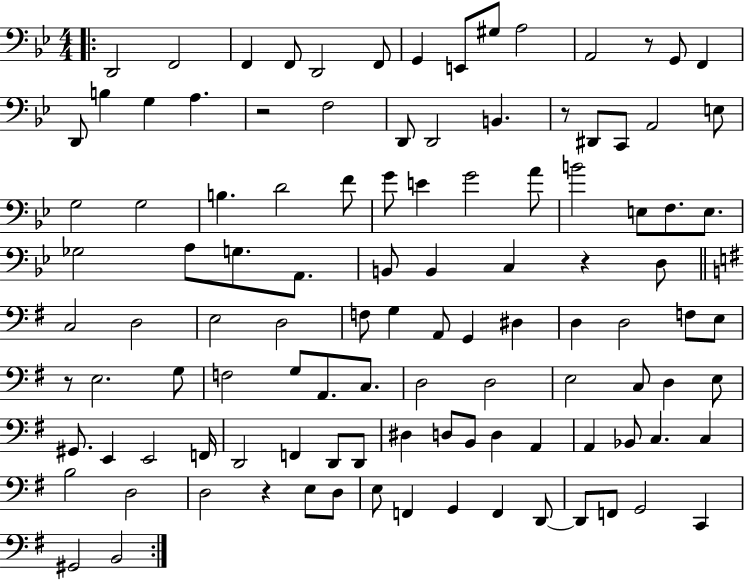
X:1
T:
M:4/4
L:1/8
K:Bb clef=bass
|: D,,4 F,,4 | F,,2 F,, D,,4 F,, | G,,2 =E,, ^G, A,4 | A,,4 z G,, F,,2 |
D,, =B,2 G,2 A,3 | z4 F,4 | D,, D,,4 =B,,3 | z ^D,, C,, A,,4 =E, |
G,4 G,4 | =B,3 D4 F | G =E2 G4 A | =B4 =E, F,3/2 =E,3/2 |
_G,4 A, =G,3/2 A,,3/2 | =B,, =B,,2 C,2 z2 D, ||
K:Em clef=bass
C,4 D,4 | E,4 D,4 | =F, G,2 A,, G,,2 ^D,2 | D,2 D,4 =F, E, |
z E,6 G, | =F,4 G, A,,3/2 C,3/2 | D,4 D,4 | E,4 C, D,2 E, |
^G,,3/2 E,,2 E,,4 =F,,/2 | D,,4 =F,,2 D,, D,, | ^D,2 =D, B,, =D,2 A,,2 | A,,2 _B,, C,3 C,2 |
B,4 D,4 | D,4 z2 E, D, | E, =F,,2 G,,2 =F,,2 D,,- | D,, =F,, G,,4 C,,2 |
^G,,4 B,,4 :|